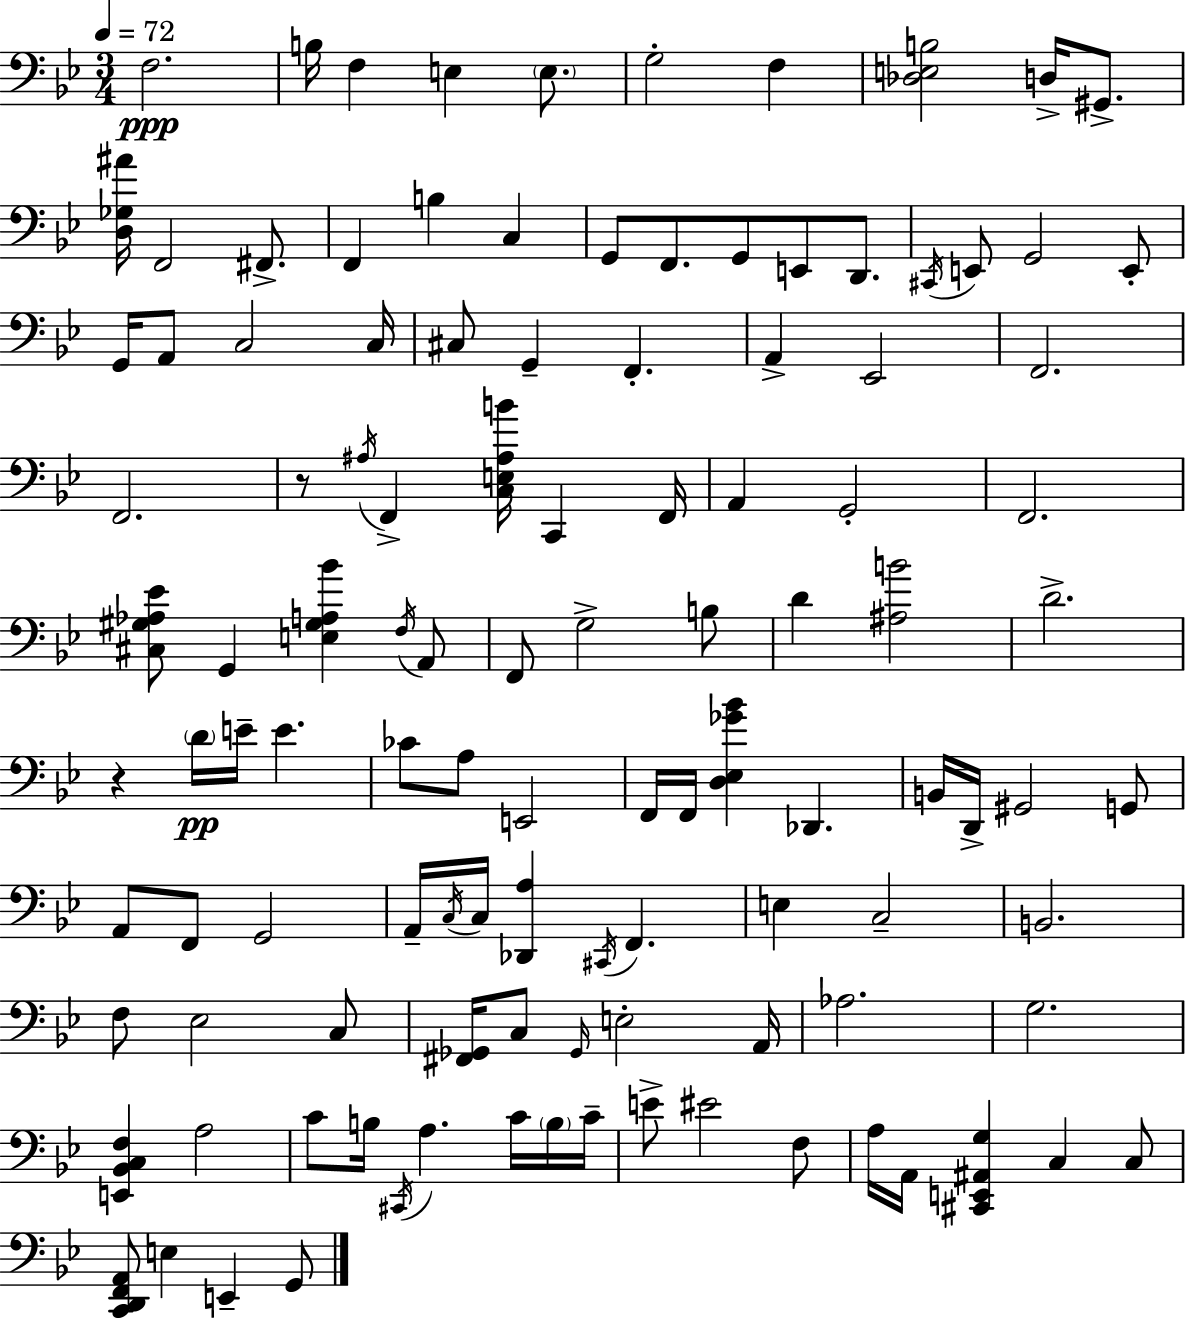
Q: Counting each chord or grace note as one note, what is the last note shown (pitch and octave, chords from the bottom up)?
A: G2